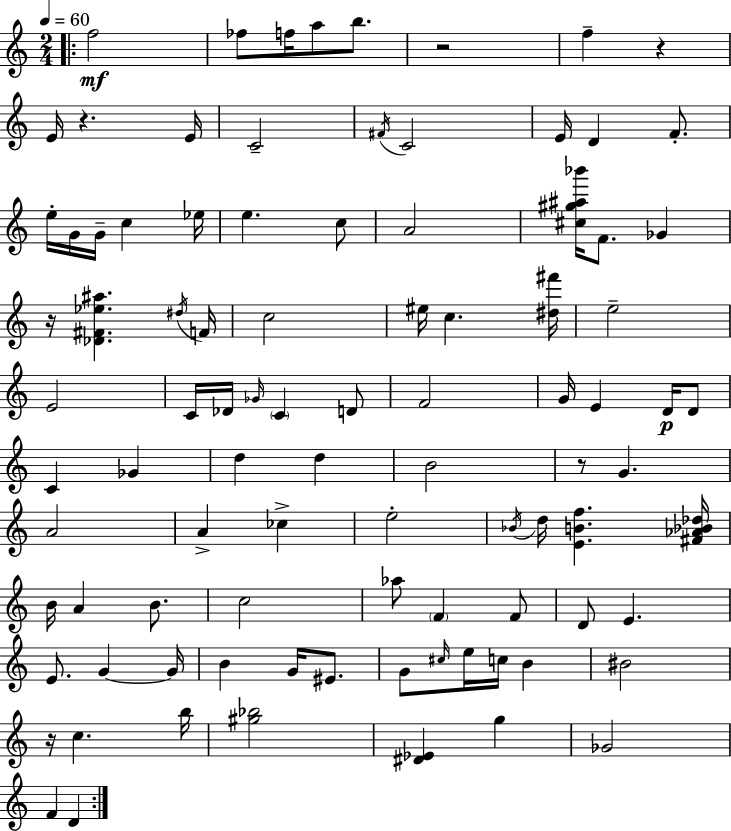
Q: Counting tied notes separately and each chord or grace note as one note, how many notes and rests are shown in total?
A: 93